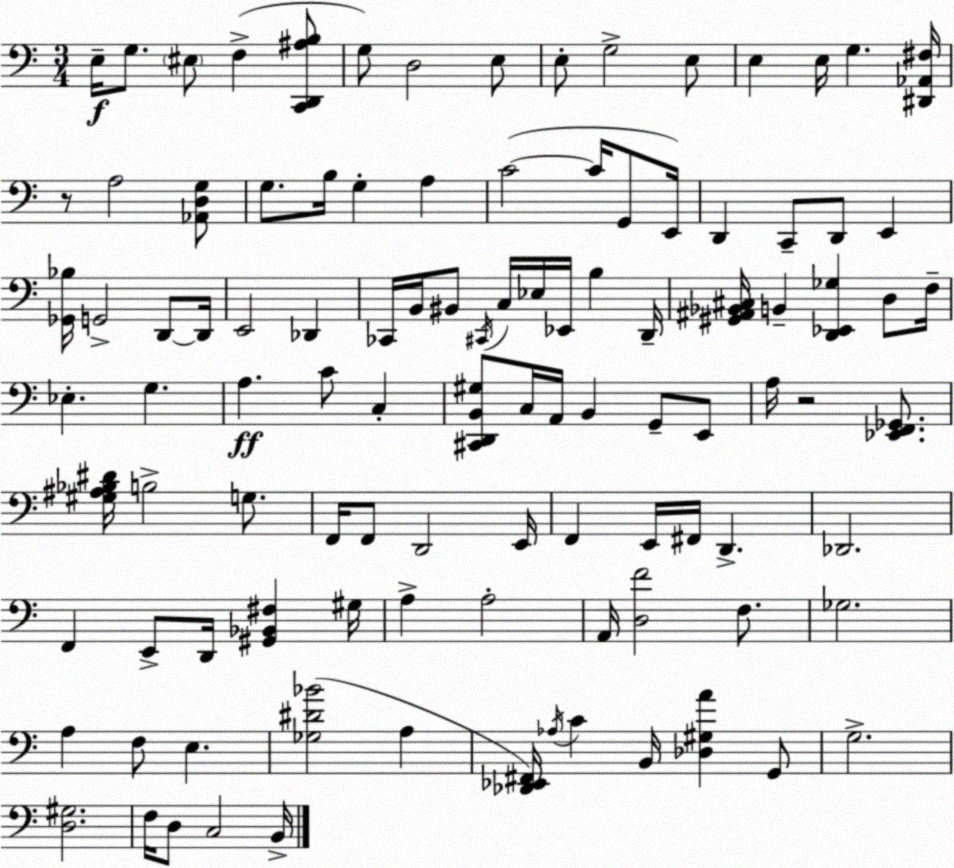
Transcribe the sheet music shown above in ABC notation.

X:1
T:
M:3/4
L:1/8
K:Am clef=bass
!f!!tenuto!E,/2 G,3/2 ^E, (!accent!F,2 [C,,D,,^A,B,] | G,) D,4 E, | .E, !accent!G,4 E, | E,2 E,/2 G,3 [^D,,_A,,^F,]/2 |
z A,4 [_A,,D,G,] | G,3/2 B,/2 .G,2 A,2 | (C4- C/2 G,, E,,/2) | D,,2 !tenuto!C,, D,, E,,2 |
[_G,,_B,]/2 !accent!=G,,4 D,,- D,,/2 | E,,4 _D,,2 | _C,,/2 B,,/2 ^B,, {/^C,,/2} =C,/2 _E,/2 _E,,/2 =B,2 !tenuto!D,,/2 | [^G,,^A,,_B,,^C,]/2 !tenuto!=B,,2 [D,,_E,,_G,]2 D, !tenuto!F,/2 |
._E,3 G,3 | !ff!A,3 C .C,2 | [^C,,D,,B,,^G,] =C,/2 A,,/2 B,,2 !tenuto!=G,, E,, | A,/2 z4 [_E,,F,,_G,,]3/2 |
[^G,^A,_B,^D]/2 !accent!=B,4 =G,3/2 | F,,/2 F,, D,,4 E,,/2 | F,,2 E,,/2 ^F,,/2 !accent!D,,3 | _D,,6 |
F,,2 !accent!E,, D,,/2 [^G,,_B,,^F,]2 ^G,/2 | !accent!A,2 .A,4 | A,,/2 [D,F]4 F,3/2 | _G,6 |
A,2 F, E,3 | ([_G,^D_B]4 A,2 | [_D,,_E,,^F,,]/2) {/_A,/2} C2 B,,/2 [_D,^G,=A]2 =G,, | !accent!G,6 |
[D,^G,]6 | F,/2 D, C,4 !accent!B,,/2 |]